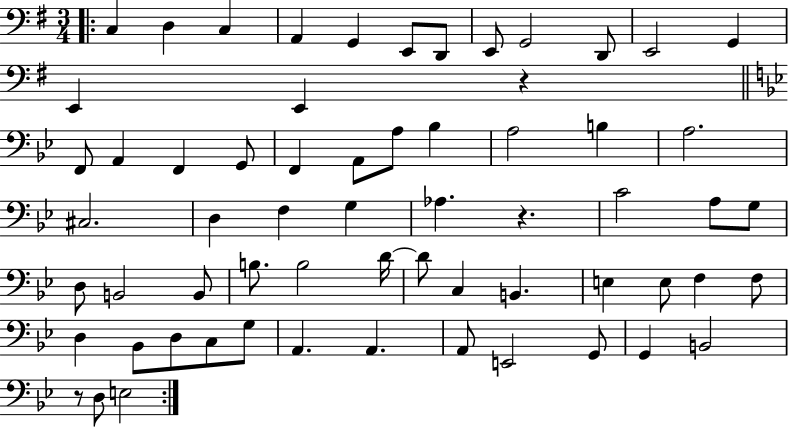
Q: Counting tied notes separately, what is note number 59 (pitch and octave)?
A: D3